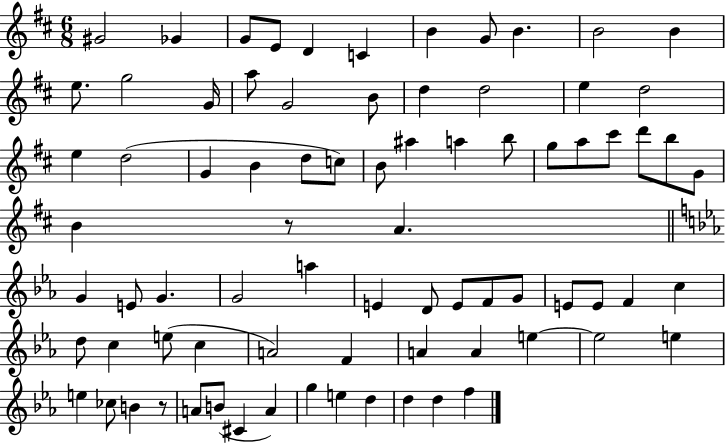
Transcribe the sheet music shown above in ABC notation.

X:1
T:
M:6/8
L:1/8
K:D
^G4 _G2 | G E D2 =C2 | B2 G B3 | B4 B2 |
e3/2 g4 G/2 | a G4 B | d2 d4 | e2 d4 |
e2 (d4 | G2 B2 d =c) | B ^a2 =a2 b | g a c' d' b G |
B2 z A3 ||
K:Cm
G2 =E G3 | G4 =a2 | =E2 D =E F G | =E =E F2 c2 |
d c2 (=e c2 | =A4) F2 | =A2 =A2 =e2- | =e4 =e2 |
=e2 _c =B2 z | =A (=B ^C2 =A2) | g2 =e2 d2 | d2 d2 f2 |]